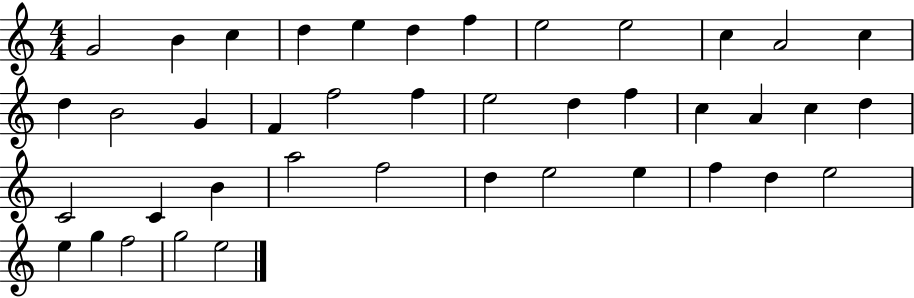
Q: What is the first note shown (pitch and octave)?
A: G4